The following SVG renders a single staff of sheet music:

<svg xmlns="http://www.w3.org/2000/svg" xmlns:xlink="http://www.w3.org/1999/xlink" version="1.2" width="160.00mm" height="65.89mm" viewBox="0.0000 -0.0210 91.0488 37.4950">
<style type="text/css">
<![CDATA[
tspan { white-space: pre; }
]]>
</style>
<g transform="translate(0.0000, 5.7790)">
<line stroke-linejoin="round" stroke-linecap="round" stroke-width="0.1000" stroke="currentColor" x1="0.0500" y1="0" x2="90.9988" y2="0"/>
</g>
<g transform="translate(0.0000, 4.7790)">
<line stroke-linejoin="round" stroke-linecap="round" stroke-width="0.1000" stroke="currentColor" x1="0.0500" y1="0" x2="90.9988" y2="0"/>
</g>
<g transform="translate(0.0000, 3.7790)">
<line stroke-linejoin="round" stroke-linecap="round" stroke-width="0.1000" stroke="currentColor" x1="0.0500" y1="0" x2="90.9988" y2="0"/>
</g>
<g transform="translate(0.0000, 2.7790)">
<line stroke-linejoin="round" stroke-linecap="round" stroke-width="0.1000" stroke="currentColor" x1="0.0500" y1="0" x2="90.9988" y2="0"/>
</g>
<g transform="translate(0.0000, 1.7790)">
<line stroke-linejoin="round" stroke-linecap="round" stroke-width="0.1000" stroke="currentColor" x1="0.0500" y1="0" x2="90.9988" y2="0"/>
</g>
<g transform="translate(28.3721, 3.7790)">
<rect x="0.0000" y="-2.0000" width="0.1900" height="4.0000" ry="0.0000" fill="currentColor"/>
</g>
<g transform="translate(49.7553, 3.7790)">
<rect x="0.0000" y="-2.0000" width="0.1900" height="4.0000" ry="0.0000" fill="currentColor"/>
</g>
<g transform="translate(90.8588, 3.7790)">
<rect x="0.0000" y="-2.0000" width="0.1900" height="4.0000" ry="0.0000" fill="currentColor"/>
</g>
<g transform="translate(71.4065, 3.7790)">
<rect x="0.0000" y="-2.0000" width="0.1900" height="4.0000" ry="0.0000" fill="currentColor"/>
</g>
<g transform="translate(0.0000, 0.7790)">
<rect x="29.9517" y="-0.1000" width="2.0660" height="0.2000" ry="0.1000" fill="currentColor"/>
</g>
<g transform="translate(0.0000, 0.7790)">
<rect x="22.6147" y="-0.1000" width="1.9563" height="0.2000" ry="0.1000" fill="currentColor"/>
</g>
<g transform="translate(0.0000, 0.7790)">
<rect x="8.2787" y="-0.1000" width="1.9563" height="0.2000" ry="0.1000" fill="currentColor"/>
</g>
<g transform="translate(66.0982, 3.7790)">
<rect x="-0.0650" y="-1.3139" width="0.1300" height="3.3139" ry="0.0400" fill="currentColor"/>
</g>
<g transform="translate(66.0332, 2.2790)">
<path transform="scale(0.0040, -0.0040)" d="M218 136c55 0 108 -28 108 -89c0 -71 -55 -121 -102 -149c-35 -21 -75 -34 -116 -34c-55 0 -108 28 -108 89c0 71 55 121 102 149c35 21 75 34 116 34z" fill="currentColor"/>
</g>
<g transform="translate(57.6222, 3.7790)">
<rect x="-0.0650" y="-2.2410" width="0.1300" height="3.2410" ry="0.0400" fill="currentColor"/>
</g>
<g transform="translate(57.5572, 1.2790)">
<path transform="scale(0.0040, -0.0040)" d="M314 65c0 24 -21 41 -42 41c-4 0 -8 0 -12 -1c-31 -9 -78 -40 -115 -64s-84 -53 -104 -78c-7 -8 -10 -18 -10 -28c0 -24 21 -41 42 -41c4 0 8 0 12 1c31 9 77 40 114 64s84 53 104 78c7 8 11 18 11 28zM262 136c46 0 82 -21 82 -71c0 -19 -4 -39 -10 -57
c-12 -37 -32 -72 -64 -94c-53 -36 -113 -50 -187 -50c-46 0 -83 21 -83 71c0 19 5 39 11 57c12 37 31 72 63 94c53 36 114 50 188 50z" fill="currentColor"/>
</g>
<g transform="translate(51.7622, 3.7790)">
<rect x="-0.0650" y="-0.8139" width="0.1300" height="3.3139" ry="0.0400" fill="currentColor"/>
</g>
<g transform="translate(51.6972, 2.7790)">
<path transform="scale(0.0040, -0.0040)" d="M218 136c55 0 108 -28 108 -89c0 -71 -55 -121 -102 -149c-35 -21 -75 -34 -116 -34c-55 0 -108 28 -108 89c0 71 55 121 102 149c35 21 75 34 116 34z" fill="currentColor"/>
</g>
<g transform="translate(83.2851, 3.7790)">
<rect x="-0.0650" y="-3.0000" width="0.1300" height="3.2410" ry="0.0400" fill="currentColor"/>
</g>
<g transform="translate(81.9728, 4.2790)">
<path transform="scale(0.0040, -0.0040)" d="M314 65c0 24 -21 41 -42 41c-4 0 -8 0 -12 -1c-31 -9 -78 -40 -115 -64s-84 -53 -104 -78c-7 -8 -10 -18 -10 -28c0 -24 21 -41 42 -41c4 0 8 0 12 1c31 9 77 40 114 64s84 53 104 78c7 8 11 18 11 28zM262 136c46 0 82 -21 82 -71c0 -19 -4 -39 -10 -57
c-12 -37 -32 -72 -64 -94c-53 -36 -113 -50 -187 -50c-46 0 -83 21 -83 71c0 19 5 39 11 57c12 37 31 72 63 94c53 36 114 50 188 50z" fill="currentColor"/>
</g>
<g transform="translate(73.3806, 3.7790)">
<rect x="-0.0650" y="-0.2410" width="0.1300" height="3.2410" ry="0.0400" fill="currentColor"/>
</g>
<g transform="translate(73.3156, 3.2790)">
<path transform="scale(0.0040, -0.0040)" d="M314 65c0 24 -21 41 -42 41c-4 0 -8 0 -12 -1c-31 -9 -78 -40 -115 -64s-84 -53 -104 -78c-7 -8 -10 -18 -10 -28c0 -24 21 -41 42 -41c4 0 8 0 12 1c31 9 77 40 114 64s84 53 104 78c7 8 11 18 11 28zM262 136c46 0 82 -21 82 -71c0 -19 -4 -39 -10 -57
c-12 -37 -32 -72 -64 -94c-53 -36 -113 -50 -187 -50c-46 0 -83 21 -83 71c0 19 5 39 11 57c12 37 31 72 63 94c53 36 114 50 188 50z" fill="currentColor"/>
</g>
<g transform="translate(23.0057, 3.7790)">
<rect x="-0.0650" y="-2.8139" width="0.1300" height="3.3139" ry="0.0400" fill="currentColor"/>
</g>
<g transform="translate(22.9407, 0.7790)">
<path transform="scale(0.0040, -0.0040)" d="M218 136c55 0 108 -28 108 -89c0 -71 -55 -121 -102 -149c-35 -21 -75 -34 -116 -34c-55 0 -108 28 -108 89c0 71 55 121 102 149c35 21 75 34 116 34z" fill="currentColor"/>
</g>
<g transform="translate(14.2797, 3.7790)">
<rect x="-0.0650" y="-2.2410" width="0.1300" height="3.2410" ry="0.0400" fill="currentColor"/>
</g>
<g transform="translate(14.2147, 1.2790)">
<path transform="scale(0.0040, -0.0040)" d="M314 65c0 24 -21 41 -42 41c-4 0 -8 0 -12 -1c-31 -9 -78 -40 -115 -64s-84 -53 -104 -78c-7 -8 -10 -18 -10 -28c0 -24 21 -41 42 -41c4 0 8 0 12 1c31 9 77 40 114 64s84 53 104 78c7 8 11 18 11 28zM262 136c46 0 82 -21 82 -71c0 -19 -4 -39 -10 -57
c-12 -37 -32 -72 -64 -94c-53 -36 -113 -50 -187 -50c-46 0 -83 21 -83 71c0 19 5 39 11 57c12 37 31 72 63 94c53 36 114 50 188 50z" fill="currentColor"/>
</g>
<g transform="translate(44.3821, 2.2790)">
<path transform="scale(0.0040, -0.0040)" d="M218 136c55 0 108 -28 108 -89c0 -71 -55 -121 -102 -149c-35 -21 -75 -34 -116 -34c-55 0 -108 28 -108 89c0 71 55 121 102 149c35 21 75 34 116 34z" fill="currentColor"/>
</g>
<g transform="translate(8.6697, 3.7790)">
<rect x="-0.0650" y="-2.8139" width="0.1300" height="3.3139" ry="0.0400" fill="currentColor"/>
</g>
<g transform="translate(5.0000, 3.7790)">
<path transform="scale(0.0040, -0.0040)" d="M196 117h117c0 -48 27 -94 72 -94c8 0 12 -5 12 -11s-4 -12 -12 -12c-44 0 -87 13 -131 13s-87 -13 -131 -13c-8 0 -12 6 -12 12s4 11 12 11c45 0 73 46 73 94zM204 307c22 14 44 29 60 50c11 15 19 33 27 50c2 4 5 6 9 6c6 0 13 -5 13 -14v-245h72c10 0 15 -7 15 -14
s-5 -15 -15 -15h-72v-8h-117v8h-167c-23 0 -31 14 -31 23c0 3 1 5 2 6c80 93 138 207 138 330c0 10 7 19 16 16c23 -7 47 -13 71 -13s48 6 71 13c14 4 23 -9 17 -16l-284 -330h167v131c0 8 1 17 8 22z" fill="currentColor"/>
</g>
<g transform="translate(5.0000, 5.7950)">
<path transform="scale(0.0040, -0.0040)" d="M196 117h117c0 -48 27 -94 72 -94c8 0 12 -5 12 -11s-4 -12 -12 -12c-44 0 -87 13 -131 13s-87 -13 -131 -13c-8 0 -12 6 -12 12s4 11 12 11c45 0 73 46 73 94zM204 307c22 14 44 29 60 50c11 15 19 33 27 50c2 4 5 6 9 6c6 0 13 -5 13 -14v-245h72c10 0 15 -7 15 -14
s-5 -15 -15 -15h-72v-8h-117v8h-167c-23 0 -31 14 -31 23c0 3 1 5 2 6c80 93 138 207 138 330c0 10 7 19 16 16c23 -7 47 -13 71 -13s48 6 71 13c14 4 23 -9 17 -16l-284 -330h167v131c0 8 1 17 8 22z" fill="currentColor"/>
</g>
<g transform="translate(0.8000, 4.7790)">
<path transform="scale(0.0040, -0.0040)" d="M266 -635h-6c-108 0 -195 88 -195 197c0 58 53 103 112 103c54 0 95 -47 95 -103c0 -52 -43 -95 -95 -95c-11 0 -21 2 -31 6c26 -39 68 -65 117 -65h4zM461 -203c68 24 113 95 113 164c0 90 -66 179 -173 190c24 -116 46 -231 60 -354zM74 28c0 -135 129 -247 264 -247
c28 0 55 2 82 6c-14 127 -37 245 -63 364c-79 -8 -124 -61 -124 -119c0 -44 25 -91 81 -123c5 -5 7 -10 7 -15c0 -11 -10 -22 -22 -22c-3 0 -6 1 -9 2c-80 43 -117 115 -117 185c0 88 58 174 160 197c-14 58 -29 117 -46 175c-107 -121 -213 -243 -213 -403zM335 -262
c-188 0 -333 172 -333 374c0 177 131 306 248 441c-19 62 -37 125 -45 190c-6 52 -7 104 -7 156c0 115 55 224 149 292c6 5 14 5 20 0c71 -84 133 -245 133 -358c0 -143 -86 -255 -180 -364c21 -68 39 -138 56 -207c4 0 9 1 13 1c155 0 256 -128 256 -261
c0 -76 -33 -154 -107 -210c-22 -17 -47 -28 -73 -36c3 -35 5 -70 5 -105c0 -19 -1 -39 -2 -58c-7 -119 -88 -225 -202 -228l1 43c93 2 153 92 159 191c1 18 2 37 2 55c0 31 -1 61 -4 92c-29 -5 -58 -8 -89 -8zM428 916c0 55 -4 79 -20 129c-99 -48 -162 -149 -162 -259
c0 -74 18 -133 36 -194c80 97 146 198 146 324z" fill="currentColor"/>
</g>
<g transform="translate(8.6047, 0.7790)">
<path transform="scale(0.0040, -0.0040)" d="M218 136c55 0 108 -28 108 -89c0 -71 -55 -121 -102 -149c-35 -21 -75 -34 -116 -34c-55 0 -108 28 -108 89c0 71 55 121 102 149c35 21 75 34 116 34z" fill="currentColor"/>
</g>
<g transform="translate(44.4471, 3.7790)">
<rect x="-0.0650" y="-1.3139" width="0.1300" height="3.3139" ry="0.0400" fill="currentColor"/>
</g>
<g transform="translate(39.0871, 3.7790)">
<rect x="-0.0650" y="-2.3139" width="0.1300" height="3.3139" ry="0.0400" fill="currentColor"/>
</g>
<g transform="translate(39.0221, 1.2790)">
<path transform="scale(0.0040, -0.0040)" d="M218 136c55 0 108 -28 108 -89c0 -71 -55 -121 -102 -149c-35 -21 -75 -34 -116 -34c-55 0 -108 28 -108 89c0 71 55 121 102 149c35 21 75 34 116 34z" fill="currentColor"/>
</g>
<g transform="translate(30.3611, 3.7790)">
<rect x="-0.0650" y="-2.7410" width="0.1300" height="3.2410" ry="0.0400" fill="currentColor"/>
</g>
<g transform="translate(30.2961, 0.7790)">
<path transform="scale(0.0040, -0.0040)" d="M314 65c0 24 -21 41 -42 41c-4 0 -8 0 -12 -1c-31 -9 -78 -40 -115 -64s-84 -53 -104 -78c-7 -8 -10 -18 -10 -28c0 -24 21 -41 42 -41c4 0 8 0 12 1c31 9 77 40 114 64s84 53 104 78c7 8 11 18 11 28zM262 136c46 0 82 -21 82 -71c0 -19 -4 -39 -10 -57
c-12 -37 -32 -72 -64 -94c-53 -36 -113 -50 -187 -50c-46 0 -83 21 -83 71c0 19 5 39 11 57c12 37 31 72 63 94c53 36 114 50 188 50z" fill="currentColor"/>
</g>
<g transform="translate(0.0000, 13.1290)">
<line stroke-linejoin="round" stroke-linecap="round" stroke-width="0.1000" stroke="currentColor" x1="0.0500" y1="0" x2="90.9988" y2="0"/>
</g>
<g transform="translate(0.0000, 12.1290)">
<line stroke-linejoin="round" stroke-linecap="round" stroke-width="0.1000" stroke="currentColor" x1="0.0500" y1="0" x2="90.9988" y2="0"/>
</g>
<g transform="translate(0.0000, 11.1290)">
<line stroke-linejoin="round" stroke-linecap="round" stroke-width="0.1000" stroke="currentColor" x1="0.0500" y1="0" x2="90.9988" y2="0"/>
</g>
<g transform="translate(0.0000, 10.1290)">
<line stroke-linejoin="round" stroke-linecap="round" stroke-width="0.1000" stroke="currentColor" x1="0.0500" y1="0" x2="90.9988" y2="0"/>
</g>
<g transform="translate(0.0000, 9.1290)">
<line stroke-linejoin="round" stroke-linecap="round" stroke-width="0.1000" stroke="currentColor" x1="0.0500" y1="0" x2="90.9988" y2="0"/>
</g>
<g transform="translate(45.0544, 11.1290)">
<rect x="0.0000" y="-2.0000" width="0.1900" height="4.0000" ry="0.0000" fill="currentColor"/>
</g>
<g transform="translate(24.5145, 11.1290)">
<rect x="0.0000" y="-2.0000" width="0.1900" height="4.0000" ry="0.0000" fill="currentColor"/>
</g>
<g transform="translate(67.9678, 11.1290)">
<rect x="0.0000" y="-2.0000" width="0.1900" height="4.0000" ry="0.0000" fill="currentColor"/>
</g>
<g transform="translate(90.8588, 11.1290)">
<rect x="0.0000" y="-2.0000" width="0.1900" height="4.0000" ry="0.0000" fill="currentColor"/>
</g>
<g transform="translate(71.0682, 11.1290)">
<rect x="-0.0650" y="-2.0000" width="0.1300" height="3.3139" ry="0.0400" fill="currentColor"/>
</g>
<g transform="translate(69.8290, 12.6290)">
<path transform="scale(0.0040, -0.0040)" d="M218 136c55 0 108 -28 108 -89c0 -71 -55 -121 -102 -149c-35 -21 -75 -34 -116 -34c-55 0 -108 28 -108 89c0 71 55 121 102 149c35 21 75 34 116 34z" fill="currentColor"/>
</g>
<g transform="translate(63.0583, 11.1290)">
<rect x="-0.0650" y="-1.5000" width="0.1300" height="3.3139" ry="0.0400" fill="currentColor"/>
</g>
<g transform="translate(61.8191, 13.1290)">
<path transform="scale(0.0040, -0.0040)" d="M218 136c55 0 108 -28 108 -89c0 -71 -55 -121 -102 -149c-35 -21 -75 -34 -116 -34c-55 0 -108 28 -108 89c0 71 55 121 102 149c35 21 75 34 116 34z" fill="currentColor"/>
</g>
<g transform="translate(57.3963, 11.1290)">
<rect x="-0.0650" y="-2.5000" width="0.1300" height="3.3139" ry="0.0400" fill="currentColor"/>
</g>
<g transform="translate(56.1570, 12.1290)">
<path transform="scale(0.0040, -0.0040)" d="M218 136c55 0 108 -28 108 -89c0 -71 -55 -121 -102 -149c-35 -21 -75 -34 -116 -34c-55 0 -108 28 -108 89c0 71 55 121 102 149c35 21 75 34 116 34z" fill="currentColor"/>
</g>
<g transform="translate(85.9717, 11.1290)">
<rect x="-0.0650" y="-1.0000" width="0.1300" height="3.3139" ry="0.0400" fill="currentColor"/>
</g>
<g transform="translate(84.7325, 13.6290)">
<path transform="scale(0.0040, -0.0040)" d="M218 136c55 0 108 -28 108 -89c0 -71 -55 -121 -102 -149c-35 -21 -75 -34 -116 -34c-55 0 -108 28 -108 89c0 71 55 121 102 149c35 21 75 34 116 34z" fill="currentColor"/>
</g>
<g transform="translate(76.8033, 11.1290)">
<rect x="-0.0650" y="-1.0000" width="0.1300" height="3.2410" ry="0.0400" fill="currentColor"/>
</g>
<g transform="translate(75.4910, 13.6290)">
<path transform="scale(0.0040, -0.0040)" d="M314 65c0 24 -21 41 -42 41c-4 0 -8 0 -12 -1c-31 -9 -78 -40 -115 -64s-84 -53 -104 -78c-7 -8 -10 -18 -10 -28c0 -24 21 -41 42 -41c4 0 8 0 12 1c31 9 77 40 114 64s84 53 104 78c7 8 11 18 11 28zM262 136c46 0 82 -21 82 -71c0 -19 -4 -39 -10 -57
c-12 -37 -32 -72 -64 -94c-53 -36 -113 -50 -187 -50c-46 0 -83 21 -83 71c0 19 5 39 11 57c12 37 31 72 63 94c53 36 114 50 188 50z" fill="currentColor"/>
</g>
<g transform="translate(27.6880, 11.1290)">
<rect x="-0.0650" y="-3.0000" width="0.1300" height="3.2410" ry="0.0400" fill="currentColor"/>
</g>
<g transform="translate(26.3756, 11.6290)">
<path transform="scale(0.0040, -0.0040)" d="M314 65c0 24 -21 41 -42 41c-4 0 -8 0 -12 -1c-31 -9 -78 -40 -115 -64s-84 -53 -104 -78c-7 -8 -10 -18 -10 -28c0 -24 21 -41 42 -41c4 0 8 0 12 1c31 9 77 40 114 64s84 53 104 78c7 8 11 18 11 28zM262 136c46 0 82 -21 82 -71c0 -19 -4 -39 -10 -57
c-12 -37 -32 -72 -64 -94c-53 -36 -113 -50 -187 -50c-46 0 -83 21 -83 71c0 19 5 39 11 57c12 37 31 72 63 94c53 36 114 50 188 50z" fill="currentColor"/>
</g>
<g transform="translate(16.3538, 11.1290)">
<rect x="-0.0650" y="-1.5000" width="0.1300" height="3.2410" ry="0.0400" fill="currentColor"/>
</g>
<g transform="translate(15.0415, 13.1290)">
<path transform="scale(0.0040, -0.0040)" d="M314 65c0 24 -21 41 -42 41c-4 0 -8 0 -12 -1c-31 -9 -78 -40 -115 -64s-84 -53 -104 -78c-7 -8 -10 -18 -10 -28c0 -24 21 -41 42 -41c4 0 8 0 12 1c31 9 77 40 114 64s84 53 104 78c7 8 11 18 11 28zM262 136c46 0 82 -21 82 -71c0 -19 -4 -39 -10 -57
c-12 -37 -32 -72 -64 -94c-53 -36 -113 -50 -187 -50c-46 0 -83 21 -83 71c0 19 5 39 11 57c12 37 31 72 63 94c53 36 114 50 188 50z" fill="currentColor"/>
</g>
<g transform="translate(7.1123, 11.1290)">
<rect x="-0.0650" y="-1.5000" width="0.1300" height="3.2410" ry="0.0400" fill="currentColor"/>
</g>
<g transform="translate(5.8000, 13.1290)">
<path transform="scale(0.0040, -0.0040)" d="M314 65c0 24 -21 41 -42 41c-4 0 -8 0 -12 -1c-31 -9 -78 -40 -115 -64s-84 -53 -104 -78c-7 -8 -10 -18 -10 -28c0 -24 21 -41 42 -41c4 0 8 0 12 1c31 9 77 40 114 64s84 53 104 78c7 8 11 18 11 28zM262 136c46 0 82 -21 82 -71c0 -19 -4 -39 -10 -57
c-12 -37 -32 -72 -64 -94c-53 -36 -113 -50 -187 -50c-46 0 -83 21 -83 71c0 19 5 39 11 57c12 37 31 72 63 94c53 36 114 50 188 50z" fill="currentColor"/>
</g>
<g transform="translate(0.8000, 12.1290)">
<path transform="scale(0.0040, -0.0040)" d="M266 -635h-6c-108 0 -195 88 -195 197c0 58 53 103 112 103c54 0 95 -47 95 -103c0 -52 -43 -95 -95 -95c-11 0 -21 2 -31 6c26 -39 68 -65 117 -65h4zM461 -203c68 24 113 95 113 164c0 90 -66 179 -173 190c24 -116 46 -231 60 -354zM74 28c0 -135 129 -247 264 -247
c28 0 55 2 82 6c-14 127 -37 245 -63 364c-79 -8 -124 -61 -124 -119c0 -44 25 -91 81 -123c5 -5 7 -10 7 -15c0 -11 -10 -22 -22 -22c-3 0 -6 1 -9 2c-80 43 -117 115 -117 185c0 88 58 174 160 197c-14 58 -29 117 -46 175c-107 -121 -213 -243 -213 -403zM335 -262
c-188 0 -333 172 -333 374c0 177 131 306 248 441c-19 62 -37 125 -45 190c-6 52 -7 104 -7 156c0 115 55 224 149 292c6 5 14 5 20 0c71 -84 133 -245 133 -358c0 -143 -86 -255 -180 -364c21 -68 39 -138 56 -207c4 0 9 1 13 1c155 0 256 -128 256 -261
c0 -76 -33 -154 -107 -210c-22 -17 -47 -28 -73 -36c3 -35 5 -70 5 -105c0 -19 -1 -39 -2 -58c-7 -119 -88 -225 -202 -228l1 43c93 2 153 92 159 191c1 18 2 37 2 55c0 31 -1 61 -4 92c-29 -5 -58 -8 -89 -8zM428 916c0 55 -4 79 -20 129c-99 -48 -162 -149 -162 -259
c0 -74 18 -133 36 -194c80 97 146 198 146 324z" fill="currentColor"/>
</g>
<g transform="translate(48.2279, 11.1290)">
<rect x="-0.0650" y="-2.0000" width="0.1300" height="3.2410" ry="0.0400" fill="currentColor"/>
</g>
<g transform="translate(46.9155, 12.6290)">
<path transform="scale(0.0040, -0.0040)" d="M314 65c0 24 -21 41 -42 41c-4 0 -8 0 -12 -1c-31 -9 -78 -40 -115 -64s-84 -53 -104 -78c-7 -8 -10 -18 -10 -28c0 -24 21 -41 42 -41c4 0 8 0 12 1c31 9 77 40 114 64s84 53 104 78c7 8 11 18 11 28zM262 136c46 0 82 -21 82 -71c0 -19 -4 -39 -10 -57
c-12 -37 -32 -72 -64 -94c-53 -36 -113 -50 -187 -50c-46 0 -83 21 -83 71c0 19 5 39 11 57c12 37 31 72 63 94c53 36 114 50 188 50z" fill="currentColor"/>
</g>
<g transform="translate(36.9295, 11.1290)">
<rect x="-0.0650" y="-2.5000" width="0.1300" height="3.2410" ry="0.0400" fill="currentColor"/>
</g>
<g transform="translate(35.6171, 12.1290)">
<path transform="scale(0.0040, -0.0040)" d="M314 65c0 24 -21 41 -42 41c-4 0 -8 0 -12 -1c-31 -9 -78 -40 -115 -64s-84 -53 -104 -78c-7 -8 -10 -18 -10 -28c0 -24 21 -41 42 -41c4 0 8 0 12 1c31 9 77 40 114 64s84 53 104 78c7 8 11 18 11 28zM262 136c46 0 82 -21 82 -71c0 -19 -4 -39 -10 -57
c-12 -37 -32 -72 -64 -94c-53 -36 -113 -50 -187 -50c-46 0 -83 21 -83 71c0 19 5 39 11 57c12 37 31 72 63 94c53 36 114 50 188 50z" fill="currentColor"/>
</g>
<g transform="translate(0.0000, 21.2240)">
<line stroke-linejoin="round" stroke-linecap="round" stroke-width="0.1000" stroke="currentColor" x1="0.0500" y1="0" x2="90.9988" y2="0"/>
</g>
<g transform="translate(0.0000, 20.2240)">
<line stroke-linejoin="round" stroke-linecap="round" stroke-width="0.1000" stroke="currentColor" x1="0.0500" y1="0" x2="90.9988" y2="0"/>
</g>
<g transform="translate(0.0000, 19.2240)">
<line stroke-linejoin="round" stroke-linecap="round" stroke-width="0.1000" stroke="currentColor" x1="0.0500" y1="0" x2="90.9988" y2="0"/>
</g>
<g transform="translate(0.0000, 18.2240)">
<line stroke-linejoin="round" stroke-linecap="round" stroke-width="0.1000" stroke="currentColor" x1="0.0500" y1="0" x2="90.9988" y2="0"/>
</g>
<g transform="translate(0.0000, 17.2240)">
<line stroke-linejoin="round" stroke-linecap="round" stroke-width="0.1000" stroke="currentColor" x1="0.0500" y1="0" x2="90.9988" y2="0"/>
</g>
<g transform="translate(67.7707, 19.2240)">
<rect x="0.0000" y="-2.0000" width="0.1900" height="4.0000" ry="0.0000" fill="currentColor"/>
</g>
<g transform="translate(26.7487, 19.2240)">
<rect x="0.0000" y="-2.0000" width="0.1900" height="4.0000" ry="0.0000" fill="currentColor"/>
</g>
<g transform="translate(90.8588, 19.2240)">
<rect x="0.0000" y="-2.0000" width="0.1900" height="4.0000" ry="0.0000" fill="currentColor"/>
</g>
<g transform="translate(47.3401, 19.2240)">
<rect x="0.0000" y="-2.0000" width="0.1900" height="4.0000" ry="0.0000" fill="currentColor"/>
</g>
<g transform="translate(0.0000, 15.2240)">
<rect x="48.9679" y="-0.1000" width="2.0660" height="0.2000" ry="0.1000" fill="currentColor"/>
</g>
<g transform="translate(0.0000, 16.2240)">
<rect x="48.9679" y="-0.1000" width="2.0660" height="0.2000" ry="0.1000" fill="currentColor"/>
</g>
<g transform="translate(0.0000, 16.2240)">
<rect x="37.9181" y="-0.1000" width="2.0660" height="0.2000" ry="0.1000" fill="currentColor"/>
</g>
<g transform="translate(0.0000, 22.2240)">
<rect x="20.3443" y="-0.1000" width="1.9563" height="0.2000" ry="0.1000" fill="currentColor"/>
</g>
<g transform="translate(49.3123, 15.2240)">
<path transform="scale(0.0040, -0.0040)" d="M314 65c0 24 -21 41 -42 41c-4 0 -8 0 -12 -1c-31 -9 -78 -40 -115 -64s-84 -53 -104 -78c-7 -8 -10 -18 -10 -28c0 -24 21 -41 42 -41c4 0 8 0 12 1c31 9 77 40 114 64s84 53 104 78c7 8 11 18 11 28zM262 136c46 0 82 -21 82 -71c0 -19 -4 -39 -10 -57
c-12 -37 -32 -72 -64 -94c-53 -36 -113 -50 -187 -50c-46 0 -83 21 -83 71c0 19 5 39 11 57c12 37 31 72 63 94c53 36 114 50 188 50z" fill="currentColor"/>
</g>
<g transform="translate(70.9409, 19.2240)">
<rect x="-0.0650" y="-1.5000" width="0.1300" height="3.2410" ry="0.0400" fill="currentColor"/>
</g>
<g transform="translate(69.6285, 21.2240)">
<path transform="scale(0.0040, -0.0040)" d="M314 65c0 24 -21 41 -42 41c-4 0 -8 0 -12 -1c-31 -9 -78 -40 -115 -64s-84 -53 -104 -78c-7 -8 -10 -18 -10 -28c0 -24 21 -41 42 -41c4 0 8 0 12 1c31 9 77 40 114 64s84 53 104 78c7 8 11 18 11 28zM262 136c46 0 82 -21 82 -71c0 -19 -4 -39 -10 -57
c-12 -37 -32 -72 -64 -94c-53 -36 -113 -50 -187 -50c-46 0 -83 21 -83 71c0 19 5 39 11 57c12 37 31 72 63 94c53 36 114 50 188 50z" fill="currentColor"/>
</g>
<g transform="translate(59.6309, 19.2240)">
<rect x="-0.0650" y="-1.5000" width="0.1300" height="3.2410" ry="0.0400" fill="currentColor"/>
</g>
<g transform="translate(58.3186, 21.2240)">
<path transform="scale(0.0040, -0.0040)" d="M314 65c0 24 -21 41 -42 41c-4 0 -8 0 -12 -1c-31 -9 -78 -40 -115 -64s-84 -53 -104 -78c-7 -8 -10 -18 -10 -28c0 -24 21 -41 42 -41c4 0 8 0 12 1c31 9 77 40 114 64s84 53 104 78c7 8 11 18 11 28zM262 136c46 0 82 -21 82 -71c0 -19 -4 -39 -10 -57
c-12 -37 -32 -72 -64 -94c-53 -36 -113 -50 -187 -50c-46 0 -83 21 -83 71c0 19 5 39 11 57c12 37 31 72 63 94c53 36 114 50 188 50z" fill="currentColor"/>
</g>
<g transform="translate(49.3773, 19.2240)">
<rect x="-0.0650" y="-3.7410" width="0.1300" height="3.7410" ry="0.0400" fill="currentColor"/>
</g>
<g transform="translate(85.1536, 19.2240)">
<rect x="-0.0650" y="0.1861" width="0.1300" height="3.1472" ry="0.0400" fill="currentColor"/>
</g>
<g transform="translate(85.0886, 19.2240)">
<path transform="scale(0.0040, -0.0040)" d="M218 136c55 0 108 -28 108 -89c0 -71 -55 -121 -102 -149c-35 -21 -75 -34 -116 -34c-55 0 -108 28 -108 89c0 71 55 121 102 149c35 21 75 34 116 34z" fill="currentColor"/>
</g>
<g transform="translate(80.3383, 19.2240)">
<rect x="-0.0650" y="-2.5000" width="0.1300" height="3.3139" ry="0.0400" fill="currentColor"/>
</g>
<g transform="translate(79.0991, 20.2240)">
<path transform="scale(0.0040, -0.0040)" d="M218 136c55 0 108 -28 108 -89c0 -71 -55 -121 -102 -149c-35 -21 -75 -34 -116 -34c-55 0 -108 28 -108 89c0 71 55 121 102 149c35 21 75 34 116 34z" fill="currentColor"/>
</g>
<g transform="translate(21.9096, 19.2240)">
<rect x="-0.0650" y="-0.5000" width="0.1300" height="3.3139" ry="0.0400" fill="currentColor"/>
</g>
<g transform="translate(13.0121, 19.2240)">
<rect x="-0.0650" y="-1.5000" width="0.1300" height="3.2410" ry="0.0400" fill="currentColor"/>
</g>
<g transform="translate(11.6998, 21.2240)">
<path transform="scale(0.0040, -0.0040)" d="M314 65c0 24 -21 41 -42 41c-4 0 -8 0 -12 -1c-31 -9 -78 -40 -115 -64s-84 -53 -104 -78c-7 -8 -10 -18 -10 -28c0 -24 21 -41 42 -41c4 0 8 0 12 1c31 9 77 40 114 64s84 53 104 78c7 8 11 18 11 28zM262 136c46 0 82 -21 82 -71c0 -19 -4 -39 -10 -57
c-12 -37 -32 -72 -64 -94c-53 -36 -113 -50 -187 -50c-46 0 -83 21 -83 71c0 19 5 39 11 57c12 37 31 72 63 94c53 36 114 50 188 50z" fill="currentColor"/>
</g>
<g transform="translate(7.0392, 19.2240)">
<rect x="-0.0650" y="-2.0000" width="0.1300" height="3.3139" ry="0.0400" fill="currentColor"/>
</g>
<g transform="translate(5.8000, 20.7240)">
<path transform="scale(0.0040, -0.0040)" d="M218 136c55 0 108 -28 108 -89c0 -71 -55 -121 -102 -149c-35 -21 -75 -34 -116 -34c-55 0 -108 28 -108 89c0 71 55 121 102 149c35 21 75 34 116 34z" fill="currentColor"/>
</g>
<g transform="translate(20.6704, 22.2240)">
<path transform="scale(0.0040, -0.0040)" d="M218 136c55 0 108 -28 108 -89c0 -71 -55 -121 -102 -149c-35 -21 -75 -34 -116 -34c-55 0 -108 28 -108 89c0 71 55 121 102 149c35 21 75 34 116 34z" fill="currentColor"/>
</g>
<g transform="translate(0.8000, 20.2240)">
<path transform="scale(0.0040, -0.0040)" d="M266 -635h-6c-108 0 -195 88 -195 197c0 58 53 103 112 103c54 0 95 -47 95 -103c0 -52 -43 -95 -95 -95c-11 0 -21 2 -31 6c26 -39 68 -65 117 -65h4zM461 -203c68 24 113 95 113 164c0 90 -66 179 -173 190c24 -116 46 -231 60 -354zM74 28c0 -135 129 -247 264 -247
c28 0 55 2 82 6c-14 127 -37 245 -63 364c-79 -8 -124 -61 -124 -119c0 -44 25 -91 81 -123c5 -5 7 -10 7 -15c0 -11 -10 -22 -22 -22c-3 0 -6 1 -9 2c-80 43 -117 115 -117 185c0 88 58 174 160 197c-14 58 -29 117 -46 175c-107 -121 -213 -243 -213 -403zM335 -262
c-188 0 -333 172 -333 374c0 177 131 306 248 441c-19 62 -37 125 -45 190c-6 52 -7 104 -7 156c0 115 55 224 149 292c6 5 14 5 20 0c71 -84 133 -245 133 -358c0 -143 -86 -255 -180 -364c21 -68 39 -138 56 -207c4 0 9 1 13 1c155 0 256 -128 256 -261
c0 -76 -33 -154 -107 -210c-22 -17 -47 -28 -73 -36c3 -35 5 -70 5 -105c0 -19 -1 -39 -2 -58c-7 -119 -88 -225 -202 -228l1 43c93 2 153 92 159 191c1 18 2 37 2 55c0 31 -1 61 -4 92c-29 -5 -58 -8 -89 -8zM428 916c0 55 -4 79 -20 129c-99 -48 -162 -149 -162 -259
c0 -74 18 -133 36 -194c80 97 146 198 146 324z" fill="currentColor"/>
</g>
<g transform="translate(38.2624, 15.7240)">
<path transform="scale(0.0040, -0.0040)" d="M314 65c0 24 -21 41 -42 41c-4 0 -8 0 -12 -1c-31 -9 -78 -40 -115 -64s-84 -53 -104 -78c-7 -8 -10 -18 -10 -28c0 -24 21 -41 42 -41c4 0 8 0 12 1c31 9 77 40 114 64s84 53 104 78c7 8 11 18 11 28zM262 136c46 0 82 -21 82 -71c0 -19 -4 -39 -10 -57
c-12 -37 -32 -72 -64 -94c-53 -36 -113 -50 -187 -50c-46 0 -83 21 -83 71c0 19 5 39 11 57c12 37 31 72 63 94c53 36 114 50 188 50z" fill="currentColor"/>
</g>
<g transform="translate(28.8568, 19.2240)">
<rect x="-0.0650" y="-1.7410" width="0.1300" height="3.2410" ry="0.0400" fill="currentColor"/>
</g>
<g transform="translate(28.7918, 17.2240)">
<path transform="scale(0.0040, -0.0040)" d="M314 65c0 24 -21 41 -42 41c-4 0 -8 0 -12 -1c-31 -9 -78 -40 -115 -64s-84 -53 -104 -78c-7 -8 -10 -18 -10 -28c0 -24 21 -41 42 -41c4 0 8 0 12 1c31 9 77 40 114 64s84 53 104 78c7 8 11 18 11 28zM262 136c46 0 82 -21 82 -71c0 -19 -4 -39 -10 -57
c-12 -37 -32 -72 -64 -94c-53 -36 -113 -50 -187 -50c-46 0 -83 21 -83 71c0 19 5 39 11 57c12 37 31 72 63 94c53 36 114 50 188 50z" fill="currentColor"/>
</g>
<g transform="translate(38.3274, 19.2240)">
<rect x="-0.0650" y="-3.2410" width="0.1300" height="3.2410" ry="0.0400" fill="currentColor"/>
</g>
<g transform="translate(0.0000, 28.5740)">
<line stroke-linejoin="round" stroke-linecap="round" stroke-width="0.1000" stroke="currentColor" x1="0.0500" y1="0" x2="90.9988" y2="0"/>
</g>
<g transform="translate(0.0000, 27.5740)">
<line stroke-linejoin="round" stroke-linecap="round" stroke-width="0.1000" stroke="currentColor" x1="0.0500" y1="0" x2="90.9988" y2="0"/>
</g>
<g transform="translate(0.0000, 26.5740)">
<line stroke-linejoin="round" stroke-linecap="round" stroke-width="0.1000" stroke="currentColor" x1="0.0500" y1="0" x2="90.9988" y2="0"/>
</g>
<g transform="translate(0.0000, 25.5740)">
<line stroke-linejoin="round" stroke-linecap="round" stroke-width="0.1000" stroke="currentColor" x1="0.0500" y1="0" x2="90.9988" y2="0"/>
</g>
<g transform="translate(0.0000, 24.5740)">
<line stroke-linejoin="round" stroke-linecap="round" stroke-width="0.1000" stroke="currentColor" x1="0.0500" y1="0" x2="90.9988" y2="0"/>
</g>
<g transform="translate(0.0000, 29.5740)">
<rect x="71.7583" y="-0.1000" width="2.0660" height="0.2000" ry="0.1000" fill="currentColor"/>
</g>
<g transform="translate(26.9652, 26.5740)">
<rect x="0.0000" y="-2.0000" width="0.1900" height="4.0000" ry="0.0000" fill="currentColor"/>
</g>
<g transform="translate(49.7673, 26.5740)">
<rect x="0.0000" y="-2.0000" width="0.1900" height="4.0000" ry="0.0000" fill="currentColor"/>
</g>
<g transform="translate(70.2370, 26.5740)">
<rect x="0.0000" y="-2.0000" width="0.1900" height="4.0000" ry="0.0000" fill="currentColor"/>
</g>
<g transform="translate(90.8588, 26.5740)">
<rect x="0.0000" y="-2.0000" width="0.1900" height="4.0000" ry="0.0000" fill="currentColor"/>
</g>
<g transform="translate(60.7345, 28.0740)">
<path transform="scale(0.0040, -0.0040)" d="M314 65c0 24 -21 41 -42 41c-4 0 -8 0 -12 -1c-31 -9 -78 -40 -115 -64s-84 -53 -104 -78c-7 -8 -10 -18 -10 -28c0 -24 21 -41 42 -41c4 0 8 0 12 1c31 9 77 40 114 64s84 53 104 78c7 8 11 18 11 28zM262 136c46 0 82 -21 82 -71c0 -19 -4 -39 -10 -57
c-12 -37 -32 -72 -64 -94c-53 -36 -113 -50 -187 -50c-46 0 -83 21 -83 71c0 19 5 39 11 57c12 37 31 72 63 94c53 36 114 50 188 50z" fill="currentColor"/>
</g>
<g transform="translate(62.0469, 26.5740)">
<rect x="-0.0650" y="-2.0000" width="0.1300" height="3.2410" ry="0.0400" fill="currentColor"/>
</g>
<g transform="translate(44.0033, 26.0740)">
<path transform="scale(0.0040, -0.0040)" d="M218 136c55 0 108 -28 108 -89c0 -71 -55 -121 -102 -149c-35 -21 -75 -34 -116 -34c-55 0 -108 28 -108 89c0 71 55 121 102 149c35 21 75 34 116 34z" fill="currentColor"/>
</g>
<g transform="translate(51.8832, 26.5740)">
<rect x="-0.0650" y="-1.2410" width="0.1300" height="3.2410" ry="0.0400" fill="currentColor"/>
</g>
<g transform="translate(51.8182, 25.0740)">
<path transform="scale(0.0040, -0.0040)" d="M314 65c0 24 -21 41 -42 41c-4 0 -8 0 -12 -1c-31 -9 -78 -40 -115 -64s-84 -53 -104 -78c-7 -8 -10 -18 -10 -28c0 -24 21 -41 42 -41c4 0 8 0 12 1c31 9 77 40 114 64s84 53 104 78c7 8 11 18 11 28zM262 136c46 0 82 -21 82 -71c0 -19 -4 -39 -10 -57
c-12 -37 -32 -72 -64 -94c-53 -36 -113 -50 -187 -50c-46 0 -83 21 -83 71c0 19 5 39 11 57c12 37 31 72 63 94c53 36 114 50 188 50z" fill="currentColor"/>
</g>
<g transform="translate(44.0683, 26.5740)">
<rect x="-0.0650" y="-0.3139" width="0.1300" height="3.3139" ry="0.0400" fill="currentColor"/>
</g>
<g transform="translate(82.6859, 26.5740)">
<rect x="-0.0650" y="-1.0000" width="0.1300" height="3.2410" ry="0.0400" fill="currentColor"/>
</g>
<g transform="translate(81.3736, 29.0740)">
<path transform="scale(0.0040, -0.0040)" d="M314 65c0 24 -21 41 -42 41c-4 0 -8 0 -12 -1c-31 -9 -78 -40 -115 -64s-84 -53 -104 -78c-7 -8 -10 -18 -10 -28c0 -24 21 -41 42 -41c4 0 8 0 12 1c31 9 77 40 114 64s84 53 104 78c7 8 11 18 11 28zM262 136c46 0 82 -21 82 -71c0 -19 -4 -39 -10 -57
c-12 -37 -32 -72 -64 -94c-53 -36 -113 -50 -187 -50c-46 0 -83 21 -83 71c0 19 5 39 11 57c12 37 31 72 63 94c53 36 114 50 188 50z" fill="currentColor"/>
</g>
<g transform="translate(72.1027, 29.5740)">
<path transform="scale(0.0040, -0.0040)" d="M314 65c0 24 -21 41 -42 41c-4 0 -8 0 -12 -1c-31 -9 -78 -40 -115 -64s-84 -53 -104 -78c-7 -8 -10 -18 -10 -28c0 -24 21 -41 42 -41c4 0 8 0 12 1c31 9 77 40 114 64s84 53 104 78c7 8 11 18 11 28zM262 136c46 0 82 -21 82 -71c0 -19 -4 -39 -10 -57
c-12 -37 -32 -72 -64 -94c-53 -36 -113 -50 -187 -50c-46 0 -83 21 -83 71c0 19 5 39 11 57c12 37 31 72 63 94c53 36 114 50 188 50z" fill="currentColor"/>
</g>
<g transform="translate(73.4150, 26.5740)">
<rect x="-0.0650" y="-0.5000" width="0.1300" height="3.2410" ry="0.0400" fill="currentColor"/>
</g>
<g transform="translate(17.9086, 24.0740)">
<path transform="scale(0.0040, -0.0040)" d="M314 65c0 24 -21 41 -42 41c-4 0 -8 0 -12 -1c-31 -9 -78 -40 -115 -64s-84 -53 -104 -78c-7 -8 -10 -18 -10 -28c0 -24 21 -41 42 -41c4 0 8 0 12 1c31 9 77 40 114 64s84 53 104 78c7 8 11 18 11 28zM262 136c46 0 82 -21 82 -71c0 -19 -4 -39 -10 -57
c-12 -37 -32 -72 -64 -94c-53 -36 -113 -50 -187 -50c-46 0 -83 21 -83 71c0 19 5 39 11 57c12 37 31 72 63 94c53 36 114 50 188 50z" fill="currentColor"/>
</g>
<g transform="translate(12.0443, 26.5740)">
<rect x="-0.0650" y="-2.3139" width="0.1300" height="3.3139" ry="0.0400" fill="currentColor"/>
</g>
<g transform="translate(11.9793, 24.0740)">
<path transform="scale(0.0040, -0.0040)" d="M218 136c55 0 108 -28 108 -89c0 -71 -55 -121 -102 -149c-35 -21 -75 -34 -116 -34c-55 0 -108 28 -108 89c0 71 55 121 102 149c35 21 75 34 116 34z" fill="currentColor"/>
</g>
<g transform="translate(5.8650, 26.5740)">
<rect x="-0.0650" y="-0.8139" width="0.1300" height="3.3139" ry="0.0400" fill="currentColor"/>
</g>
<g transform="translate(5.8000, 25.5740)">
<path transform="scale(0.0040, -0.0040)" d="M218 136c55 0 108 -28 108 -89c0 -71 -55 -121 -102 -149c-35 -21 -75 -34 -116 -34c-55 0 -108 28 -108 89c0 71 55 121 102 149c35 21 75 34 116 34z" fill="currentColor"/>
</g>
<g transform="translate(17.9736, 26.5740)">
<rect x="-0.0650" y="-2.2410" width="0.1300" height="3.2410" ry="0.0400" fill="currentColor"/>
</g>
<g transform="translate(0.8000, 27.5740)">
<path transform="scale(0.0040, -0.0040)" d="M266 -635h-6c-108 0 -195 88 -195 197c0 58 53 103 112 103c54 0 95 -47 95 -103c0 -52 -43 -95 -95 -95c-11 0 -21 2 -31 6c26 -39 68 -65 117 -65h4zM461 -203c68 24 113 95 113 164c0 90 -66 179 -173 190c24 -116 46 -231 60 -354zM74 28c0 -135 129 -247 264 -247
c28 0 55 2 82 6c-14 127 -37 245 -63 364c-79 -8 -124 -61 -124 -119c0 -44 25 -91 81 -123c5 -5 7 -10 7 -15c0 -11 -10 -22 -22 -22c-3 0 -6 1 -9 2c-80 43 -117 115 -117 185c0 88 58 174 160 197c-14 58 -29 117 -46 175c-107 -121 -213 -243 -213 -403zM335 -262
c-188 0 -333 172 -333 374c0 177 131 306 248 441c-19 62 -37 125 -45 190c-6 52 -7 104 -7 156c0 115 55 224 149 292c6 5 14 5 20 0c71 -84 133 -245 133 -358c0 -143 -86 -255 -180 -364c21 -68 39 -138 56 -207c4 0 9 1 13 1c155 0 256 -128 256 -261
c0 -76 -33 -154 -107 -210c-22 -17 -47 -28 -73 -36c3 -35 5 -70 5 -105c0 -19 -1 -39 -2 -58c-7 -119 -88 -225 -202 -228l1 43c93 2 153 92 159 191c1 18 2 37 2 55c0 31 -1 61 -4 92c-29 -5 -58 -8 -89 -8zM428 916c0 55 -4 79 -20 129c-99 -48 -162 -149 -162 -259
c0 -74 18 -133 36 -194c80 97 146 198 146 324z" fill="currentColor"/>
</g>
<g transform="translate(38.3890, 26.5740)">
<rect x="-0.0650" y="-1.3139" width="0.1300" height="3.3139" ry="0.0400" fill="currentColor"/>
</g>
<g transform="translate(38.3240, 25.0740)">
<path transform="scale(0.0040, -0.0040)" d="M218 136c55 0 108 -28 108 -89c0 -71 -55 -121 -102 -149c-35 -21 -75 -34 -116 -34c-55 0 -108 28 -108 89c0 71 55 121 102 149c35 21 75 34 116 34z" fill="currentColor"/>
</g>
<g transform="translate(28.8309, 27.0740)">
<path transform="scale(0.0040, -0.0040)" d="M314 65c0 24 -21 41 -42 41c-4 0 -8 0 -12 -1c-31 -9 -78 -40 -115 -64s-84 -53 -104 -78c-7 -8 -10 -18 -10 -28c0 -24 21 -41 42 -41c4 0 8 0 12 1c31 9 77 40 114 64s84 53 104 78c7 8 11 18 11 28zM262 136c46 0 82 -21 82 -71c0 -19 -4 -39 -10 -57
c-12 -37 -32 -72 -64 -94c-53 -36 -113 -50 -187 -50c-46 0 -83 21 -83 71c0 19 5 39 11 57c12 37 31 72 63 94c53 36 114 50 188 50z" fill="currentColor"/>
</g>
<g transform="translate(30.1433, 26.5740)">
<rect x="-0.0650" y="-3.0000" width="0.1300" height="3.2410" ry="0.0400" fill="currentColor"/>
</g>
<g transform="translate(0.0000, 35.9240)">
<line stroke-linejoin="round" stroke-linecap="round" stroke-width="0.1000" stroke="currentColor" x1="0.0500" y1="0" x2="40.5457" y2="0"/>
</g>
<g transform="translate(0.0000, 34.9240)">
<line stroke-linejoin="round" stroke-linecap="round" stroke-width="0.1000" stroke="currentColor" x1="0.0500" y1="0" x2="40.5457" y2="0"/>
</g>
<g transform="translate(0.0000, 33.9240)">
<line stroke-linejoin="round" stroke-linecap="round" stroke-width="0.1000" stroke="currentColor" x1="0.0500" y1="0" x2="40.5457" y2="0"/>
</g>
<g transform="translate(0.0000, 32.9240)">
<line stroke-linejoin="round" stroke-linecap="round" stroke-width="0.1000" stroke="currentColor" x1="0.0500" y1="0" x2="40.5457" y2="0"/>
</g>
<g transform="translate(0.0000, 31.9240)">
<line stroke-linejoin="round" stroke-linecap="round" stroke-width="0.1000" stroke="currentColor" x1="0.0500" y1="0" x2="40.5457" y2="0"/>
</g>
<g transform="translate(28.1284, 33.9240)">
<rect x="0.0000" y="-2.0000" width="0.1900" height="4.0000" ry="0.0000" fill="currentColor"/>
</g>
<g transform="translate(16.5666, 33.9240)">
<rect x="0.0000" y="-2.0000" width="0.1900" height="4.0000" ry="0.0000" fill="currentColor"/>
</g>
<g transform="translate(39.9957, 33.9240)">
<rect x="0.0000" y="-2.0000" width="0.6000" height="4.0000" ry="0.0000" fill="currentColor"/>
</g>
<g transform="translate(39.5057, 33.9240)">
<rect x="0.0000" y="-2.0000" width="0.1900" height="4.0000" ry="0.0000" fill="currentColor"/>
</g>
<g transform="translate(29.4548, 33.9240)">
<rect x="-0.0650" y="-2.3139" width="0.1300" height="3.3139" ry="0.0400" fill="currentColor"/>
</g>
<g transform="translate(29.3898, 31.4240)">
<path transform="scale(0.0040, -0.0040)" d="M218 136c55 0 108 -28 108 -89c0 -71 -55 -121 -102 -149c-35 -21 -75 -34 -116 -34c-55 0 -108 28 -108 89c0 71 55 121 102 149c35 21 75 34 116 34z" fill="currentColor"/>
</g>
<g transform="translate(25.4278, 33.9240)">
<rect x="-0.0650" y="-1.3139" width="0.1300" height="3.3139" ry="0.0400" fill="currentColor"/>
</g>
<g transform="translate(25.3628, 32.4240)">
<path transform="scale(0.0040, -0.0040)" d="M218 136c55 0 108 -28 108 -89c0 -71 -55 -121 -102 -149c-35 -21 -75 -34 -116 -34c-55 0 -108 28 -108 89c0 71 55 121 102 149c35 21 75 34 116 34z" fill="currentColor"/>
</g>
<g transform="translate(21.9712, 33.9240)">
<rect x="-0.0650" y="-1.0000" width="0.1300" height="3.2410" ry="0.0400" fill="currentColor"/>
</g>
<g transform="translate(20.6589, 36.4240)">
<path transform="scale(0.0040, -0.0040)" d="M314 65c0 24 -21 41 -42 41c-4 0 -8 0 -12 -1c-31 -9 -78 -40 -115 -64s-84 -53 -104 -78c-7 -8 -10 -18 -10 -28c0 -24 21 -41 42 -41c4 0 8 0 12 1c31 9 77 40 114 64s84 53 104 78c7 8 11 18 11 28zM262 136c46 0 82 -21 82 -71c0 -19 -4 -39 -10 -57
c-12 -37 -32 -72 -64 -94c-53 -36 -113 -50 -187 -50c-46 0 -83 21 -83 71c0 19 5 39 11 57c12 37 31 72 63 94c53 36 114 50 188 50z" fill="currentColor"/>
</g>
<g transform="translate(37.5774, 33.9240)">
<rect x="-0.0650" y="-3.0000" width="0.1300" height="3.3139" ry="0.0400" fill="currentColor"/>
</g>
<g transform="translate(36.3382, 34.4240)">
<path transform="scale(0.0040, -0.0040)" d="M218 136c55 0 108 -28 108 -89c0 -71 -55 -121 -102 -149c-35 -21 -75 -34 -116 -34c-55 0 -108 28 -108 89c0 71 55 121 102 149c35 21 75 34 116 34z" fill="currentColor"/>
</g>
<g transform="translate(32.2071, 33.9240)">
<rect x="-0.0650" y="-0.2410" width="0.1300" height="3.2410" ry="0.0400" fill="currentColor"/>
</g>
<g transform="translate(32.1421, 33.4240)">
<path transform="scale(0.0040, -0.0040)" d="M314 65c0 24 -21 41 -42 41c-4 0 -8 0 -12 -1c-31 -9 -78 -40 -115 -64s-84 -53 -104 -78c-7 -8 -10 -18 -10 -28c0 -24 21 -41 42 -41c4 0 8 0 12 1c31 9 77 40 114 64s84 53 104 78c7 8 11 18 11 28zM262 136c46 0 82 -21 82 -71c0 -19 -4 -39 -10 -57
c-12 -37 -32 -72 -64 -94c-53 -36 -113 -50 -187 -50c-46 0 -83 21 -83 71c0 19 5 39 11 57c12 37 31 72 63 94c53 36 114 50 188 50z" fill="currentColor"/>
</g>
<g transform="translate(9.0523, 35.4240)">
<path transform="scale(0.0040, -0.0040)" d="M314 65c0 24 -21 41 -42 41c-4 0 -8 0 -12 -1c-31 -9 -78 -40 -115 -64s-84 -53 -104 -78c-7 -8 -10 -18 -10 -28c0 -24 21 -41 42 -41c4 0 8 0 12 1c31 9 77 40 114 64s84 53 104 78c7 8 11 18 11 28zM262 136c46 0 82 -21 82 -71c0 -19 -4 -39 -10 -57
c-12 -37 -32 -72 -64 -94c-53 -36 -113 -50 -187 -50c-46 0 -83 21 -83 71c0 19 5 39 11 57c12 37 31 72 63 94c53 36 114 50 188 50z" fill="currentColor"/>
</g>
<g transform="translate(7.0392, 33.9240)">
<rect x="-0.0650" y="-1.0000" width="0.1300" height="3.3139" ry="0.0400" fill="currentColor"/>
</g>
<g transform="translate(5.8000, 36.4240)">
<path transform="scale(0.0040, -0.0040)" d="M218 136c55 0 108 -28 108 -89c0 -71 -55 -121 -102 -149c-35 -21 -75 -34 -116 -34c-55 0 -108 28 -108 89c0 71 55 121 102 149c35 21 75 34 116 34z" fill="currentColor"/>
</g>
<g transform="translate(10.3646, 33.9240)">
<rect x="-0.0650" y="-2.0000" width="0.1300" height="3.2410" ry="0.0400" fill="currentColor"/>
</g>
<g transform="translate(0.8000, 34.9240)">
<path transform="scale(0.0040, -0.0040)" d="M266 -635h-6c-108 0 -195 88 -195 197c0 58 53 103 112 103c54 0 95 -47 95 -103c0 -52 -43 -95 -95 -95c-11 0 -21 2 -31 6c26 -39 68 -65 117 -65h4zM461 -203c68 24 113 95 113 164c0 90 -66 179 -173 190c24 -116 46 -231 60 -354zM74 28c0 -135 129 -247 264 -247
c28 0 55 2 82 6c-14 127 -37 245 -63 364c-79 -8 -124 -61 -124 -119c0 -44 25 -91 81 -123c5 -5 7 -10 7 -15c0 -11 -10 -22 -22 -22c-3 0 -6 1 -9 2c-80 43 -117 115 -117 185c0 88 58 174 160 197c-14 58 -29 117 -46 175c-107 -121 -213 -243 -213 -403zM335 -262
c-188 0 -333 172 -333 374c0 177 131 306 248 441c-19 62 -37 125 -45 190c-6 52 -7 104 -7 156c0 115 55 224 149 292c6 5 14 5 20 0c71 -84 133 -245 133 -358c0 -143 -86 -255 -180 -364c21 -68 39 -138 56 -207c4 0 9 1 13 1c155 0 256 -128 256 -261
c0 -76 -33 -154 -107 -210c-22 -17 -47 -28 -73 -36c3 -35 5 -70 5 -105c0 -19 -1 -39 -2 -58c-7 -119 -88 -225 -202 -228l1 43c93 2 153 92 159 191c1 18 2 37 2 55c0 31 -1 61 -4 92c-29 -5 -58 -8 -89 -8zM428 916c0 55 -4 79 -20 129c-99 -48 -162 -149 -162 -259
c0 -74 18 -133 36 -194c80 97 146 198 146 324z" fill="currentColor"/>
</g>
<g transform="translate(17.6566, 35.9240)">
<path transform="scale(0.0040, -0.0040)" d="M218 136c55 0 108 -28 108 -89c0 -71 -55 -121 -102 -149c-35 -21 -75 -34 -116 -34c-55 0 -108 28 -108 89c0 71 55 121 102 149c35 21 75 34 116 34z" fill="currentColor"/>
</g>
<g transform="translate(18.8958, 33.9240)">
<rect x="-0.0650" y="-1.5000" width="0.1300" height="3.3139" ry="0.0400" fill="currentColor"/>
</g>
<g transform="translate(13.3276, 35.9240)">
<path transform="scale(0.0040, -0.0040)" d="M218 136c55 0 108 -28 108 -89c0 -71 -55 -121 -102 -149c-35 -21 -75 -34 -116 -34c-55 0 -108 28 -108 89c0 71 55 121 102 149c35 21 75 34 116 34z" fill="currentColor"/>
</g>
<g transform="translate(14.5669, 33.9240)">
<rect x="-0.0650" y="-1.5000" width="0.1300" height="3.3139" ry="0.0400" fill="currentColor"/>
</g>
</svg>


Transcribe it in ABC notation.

X:1
T:
M:4/4
L:1/8
K:C
a2 g4 a2 | a4 g2 e2 | d2 g4 e2 | c4 A4 |
E4 E4 | A4 G4 | F4 G2 E2 | F2 D4 D2 |
F2 E4 C2 | f4 b4 | c'4 E4 | E4 G2 B2 |
d2 g2 g4 | A4 e2 c2 | e4 F4 | C4 D4 |
D2 F4 E2 | E2 D4 e2 | g2 c4 A2 |]